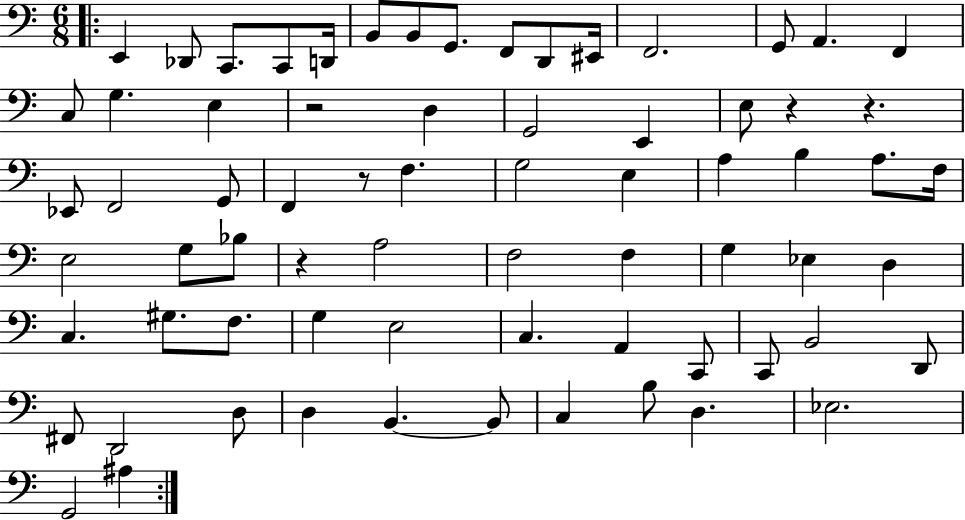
X:1
T:
M:6/8
L:1/8
K:C clef=bass
|: E,,2 _D,, C,,3/2 C,, =D,,/2 | B,, B,, G,,3/2 F,, D,, ^E,,/2 | F,,6 | G,, A,,3 F,,2 |
C, G,3 E,2 | z4 D,2 | G,,4 E,,2 | E, z2 z3 |
_E,, F,,4 G,, | F,,2 z F,3 | G,4 E,2 | A,2 B,2 A,3/2 F,/2 |
E,4 G, _B, | z2 A,4 | F,4 F,2 | G,2 _E,2 D,2 |
C,3 ^G,3/2 F,3/2 | G,2 E,4 | C,3 A,,2 C,, | C,, B,,4 D,, |
^F,, D,,4 D, | D,2 B,,3- B,, | C,2 B, D,3 | _E,6 |
G,,4 ^A,2 :|